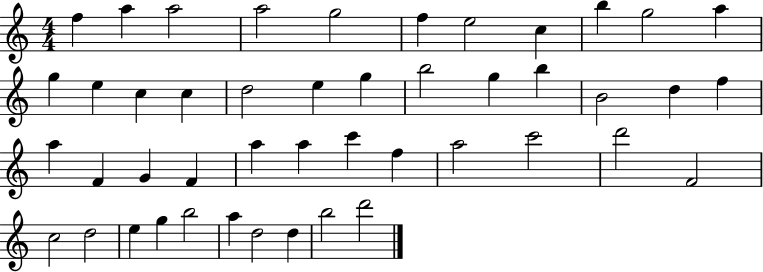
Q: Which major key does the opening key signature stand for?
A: C major